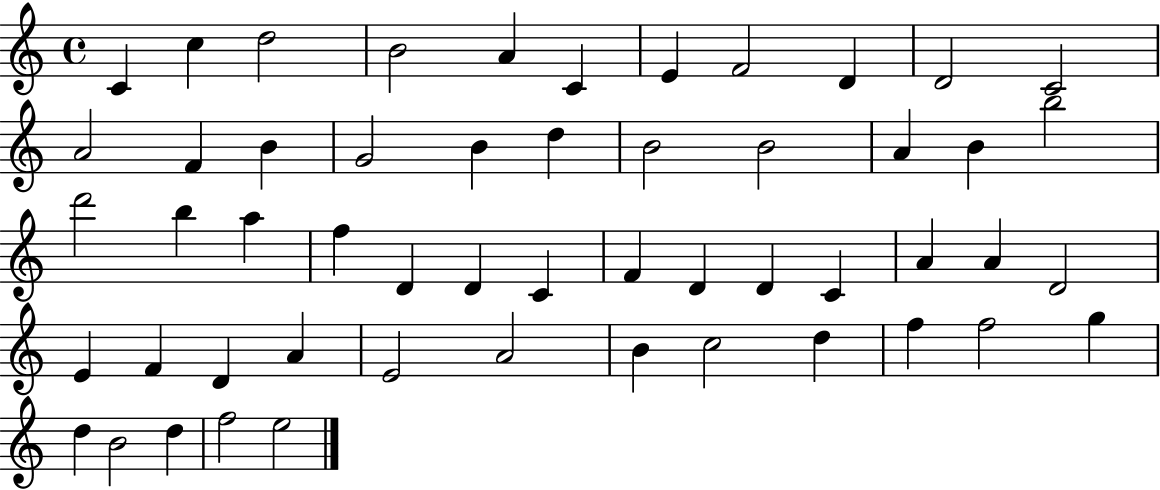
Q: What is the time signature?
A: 4/4